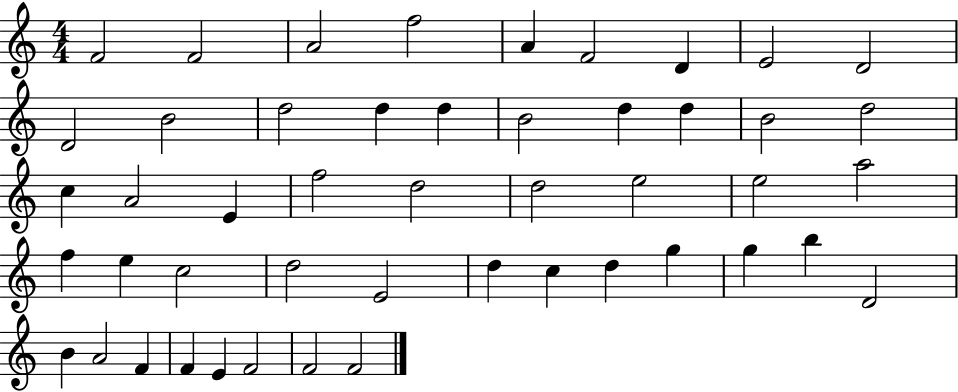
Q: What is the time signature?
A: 4/4